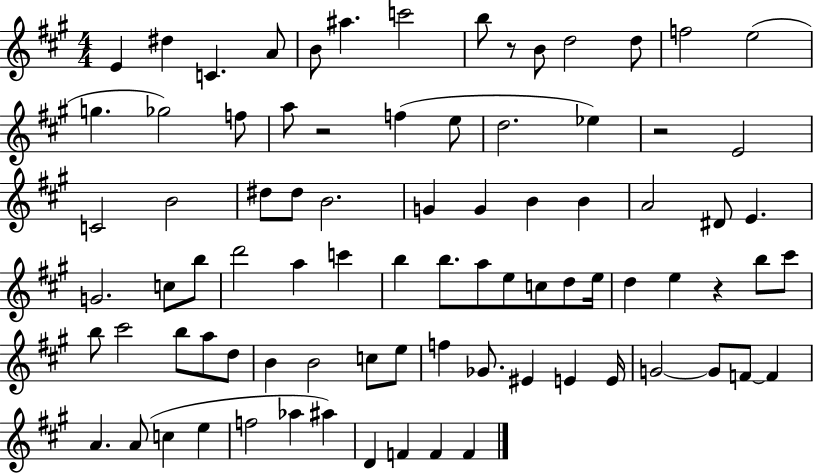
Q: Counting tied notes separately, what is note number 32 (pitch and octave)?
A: A4